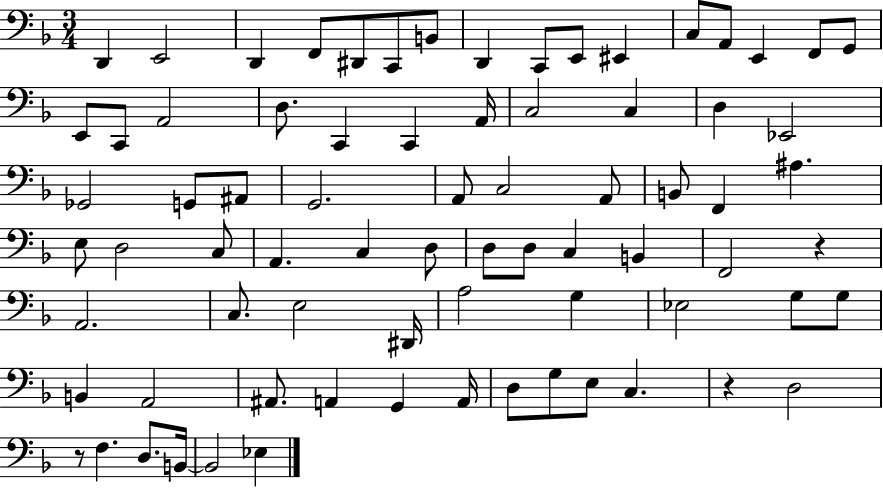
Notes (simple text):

D2/q E2/h D2/q F2/e D#2/e C2/e B2/e D2/q C2/e E2/e E#2/q C3/e A2/e E2/q F2/e G2/e E2/e C2/e A2/h D3/e. C2/q C2/q A2/s C3/h C3/q D3/q Eb2/h Gb2/h G2/e A#2/e G2/h. A2/e C3/h A2/e B2/e F2/q A#3/q. E3/e D3/h C3/e A2/q. C3/q D3/e D3/e D3/e C3/q B2/q F2/h R/q A2/h. C3/e. E3/h D#2/s A3/h G3/q Eb3/h G3/e G3/e B2/q A2/h A#2/e. A2/q G2/q A2/s D3/e G3/e E3/e C3/q. R/q D3/h R/e F3/q. D3/e. B2/s B2/h Eb3/q